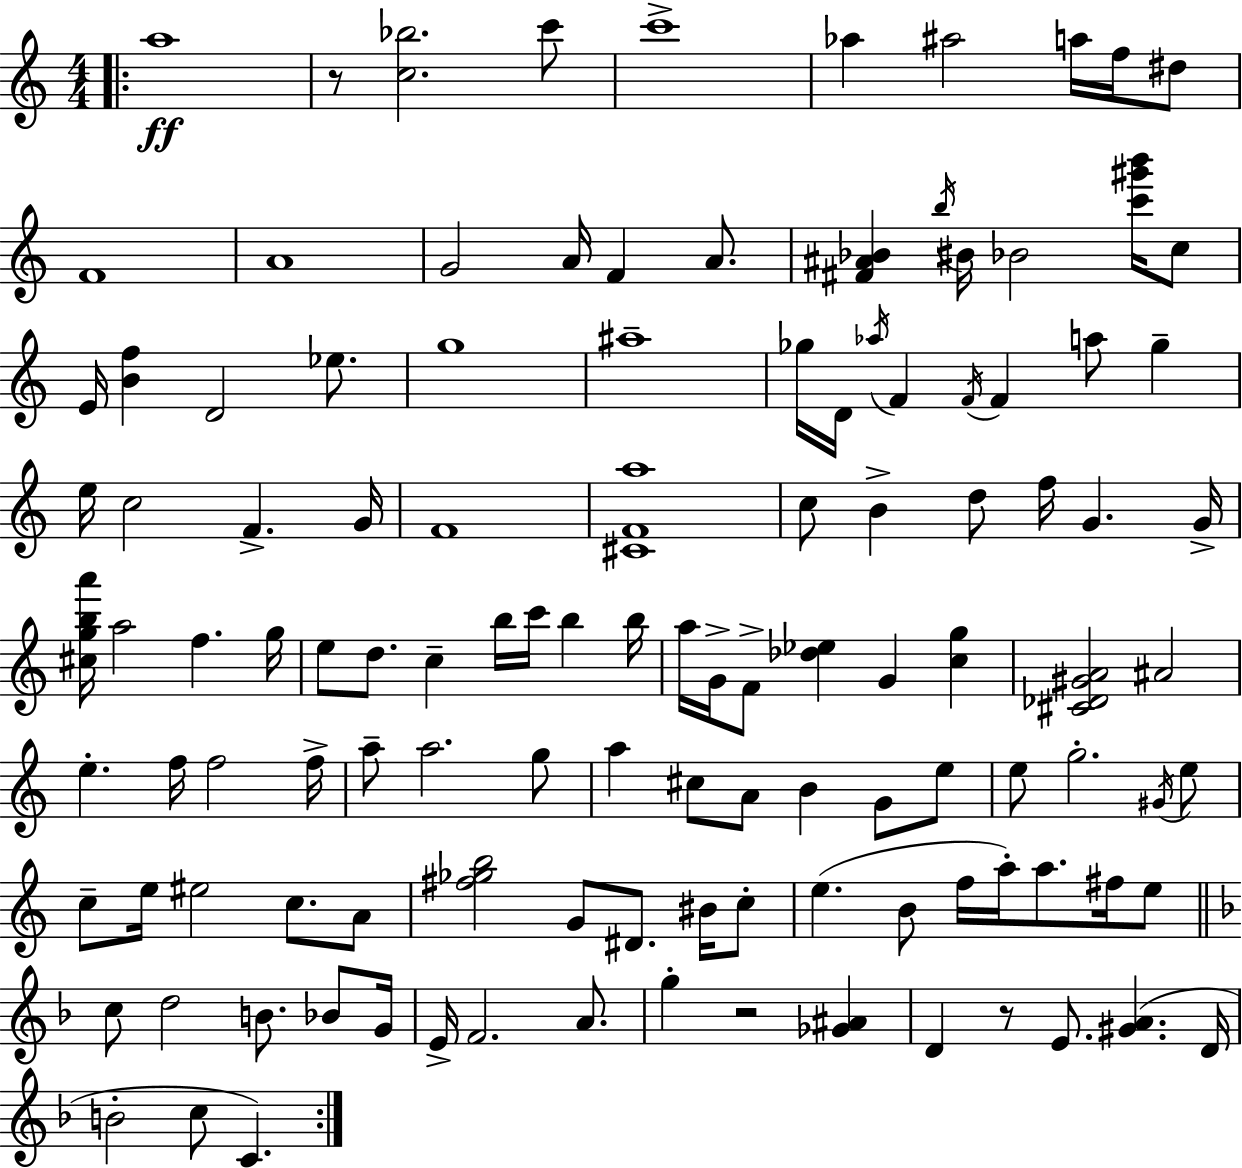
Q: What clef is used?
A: treble